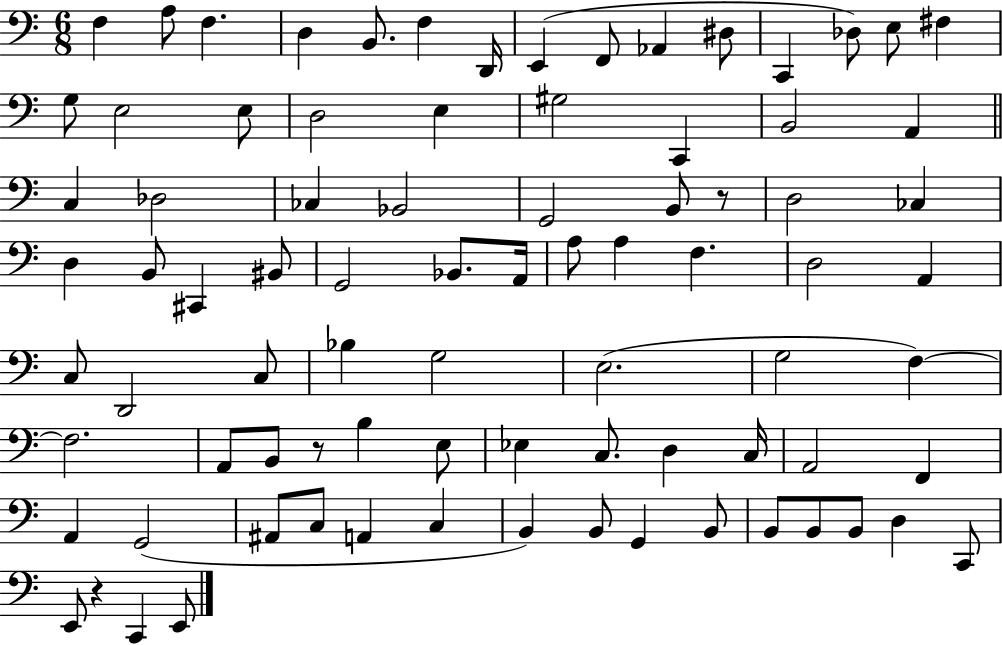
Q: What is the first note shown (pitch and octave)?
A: F3